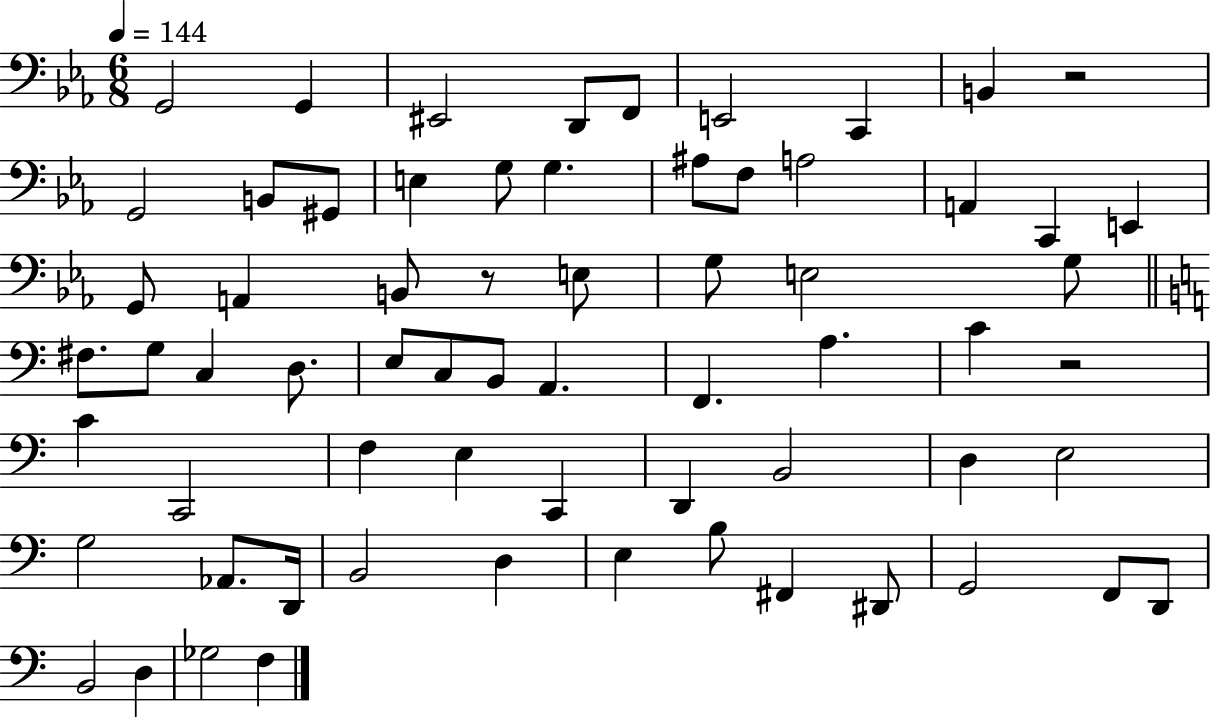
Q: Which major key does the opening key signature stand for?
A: Eb major